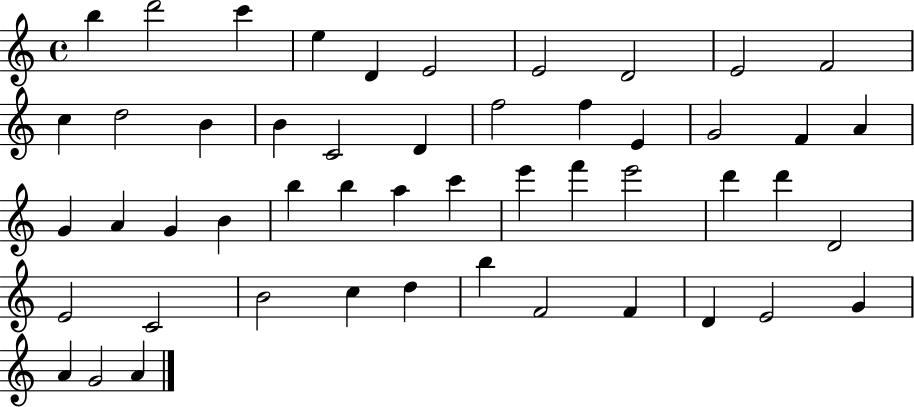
X:1
T:
M:C
L:1/8
K:C
b2 d'4 c'2 | e2 D2 E4 | E4 D4 | E4 F4 |
c2 d4 B2 | B2 C4 D2 | f4 f2 E2 | G4 F2 A2 |
G2 A2 G2 B2 | b2 b2 a2 c'2 | e'2 f'2 e'4 | d'2 d'2 D4 |
E4 C4 | B4 c2 d2 | b2 F4 F2 | D2 E4 G2 |
A2 G4 A2 |]